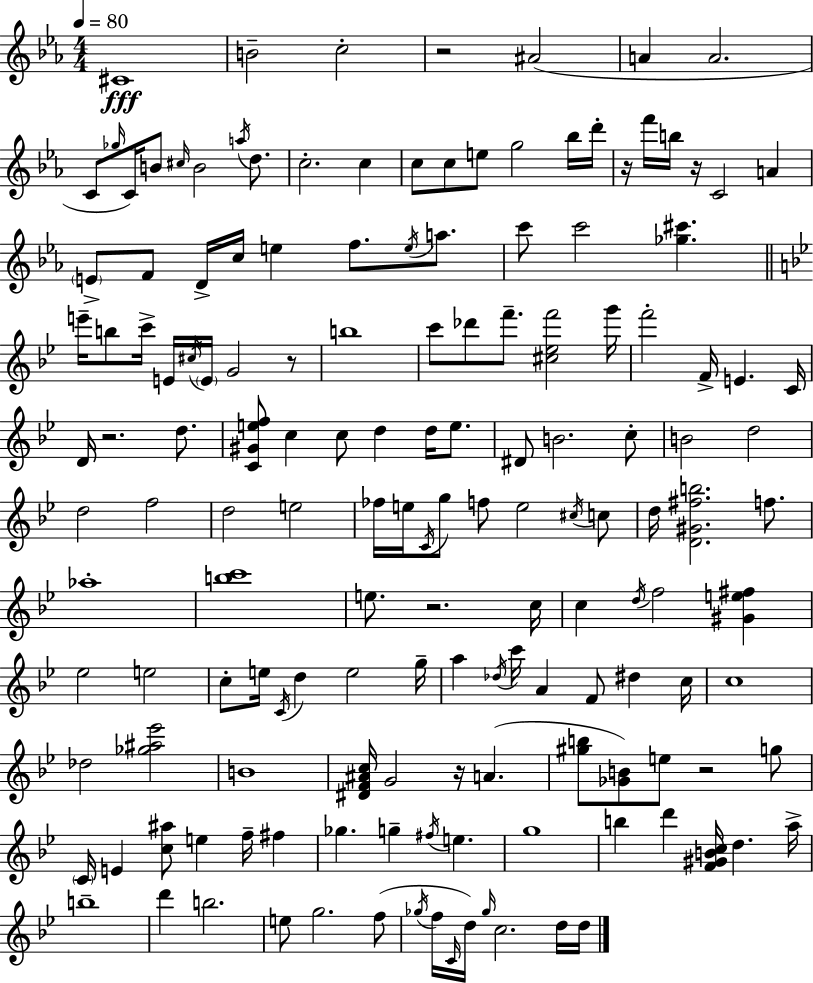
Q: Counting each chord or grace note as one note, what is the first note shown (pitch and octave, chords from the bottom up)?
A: C#4